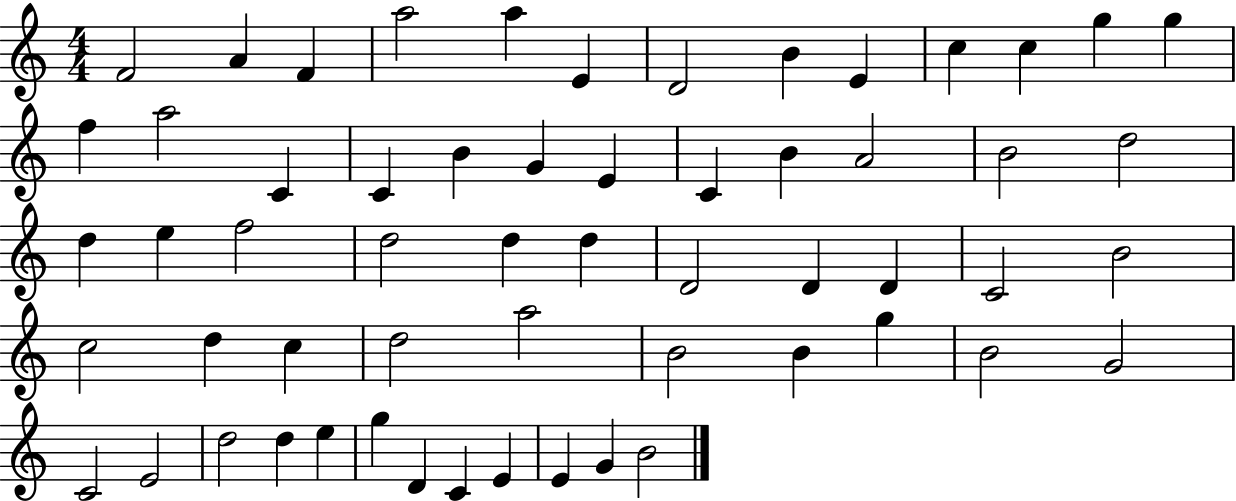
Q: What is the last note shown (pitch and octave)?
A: B4